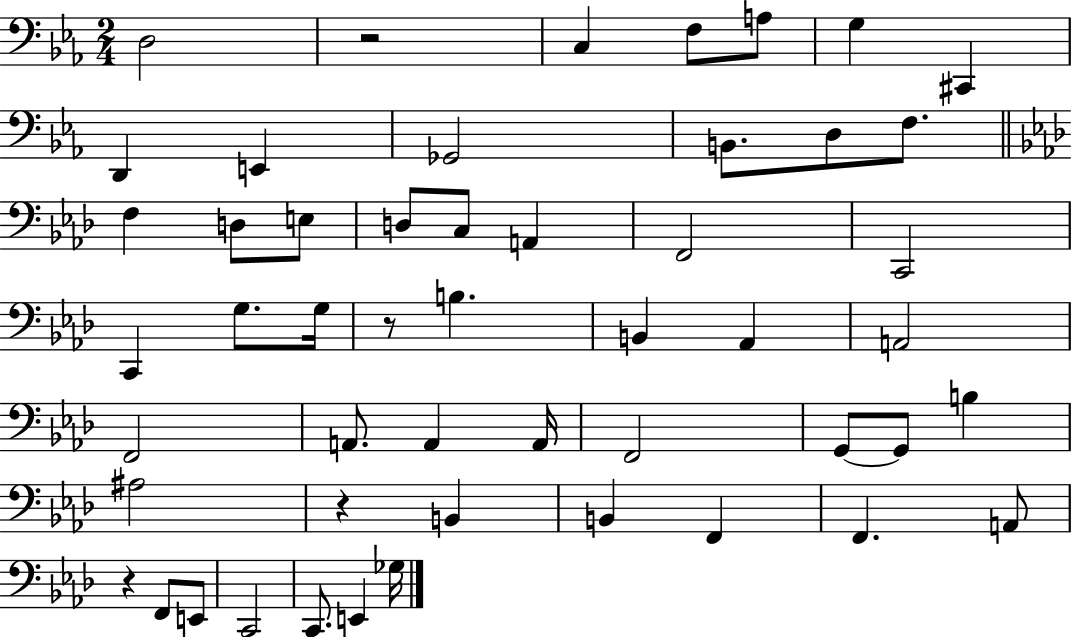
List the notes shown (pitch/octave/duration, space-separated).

D3/h R/h C3/q F3/e A3/e G3/q C#2/q D2/q E2/q Gb2/h B2/e. D3/e F3/e. F3/q D3/e E3/e D3/e C3/e A2/q F2/h C2/h C2/q G3/e. G3/s R/e B3/q. B2/q Ab2/q A2/h F2/h A2/e. A2/q A2/s F2/h G2/e G2/e B3/q A#3/h R/q B2/q B2/q F2/q F2/q. A2/e R/q F2/e E2/e C2/h C2/e. E2/q Gb3/s